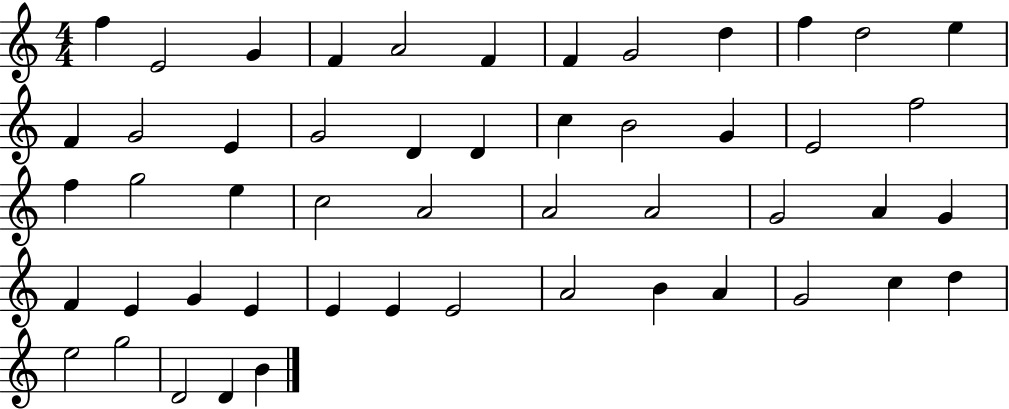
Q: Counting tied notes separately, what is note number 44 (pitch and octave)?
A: G4